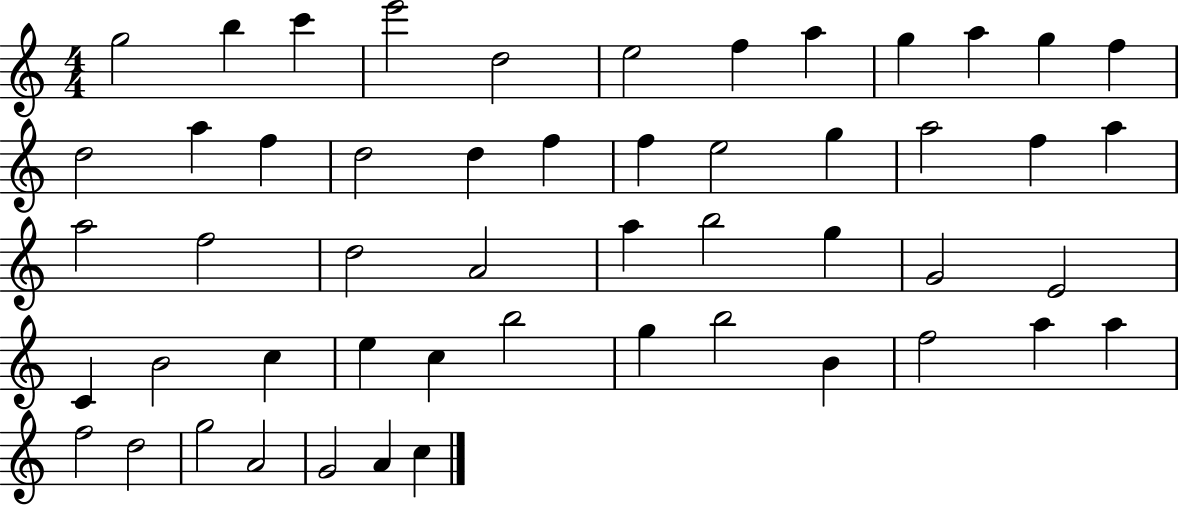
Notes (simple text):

G5/h B5/q C6/q E6/h D5/h E5/h F5/q A5/q G5/q A5/q G5/q F5/q D5/h A5/q F5/q D5/h D5/q F5/q F5/q E5/h G5/q A5/h F5/q A5/q A5/h F5/h D5/h A4/h A5/q B5/h G5/q G4/h E4/h C4/q B4/h C5/q E5/q C5/q B5/h G5/q B5/h B4/q F5/h A5/q A5/q F5/h D5/h G5/h A4/h G4/h A4/q C5/q